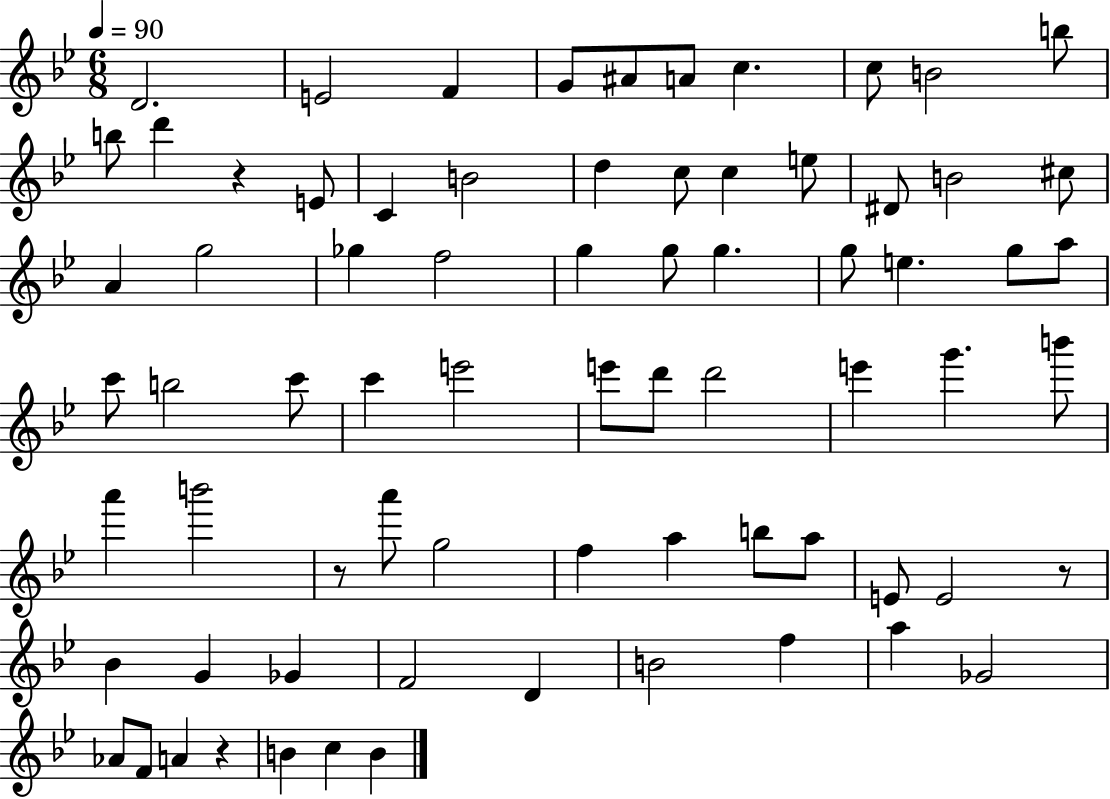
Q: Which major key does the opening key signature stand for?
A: Bb major